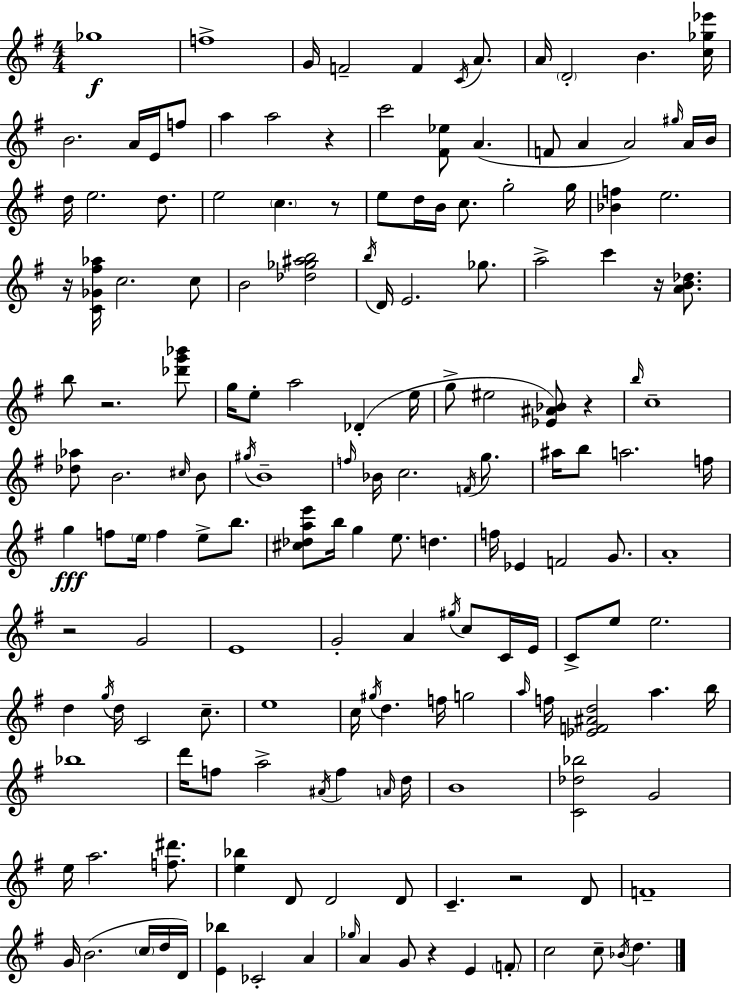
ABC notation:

X:1
T:
M:4/4
L:1/8
K:G
!f!_g8 | !accent!=f8 | G/2 !tenuto!=F4 =F2 {/C/2} A3/2 | A/2 .D4 B3 [c_g_e']/2 |
B6 A/2 E/2 =f | a2 a4 z2 | c'4 [F_e] (A3 | =F A2 A4) {^g/2} A/2 B/2 |
d/2 e6 d3/2 | e4 c3 z | e d/2 B/2 c3/2 .g4 g/2 | [_B=f]2 e6 |
z/2 [C_Gf_a]/2 c6 c | B4 [_d_g^ab]4 | {/b/2} D/2 E6 _g3/2 | !accent!a4 c'2 z/2 [AB_d]3/2 |
b z6 [_d'g'_b'] | g/2 .e a4 (._D2 e/2 | !accent!g ^e4 [_E^A_B]) z2 | {b/2} !tenuto!c8 |
[_d_a] B6 {^c/2} B | {/^g/2} !tenuto!B8 | {=f/2} _B/2 c6 {/=F/2} g3/2 | ^a/2 b =a6 =f/2 |
!fff!g2 =f e/2 =f2 !accent!e b3/2 | [^c_dae'] b/2 g2 e3/2 =d3 | =f/2 _E2 =F4 G3/2 | .A8 |
z4 G4 | E8 | .G4 A2 {/^g/2} c C/2 E/2 | !accent!C e e6 |
d2 {/g/2} d/2 C4 !tenuto!c3/2 | e8 | c/2 {/^g/2} d3 =f/2 =g4 | {a/2} =f/2 [_E=F^Ad]4 =a3 b/2 |
_b8 | d'/2 =f !accent!a4 {/^A/2} =f2 {=A/2} d/2 | B8 | [C_d_b]4 G4 |
e/2 a6 [=f^d']3/2 | [e_b]2 D D4 D | !tenuto!C3 z4 D | !tenuto!=F8 |
G/2 (B6 c/2 d/2 D/2) | [E_b]2 ._C4 A2 | {_g/2} A2 =G z2 E2 .=F | c4 !tenuto!c {/_B/2} d3 |]